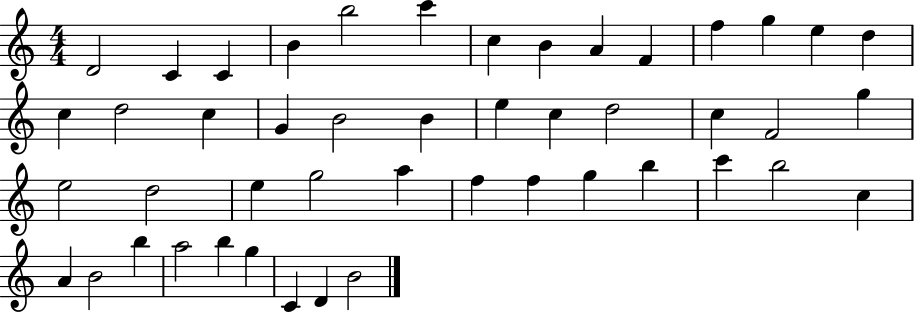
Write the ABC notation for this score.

X:1
T:
M:4/4
L:1/8
K:C
D4 C2 C2 | B2 b4 c'2 | c2 B2 A2 F2 | f2 g2 e2 d2 |
c2 d4 c2 | G2 B4 B2 | e2 c2 d4 | c2 F4 g2 |
e4 d4 | e2 g4 a2 | f2 f2 g2 b2 | c'2 b4 c2 |
A2 B4 b2 | a4 b2 g2 | C2 D2 B4 |]